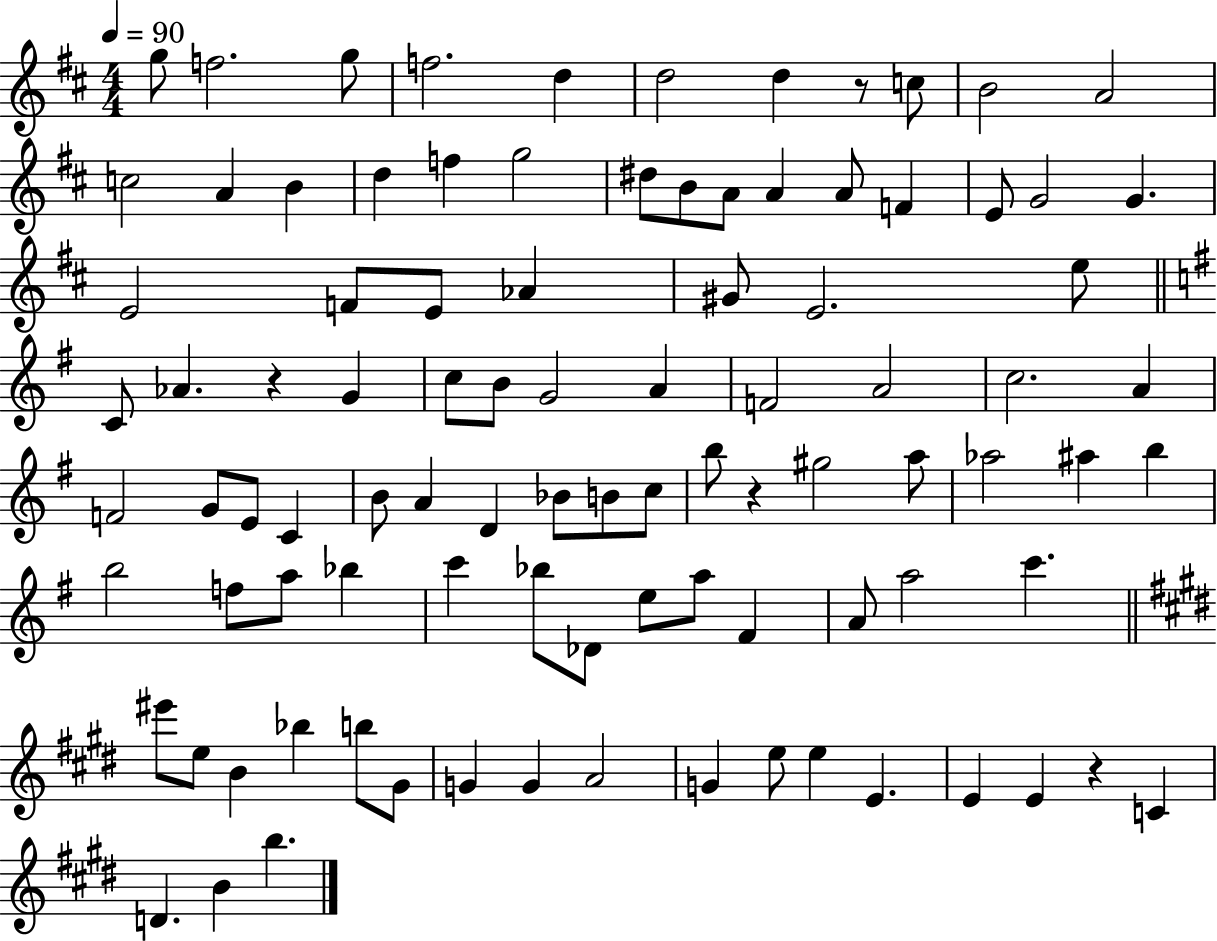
G5/e F5/h. G5/e F5/h. D5/q D5/h D5/q R/e C5/e B4/h A4/h C5/h A4/q B4/q D5/q F5/q G5/h D#5/e B4/e A4/e A4/q A4/e F4/q E4/e G4/h G4/q. E4/h F4/e E4/e Ab4/q G#4/e E4/h. E5/e C4/e Ab4/q. R/q G4/q C5/e B4/e G4/h A4/q F4/h A4/h C5/h. A4/q F4/h G4/e E4/e C4/q B4/e A4/q D4/q Bb4/e B4/e C5/e B5/e R/q G#5/h A5/e Ab5/h A#5/q B5/q B5/h F5/e A5/e Bb5/q C6/q Bb5/e Db4/e E5/e A5/e F#4/q A4/e A5/h C6/q. E#6/e E5/e B4/q Bb5/q B5/e G#4/e G4/q G4/q A4/h G4/q E5/e E5/q E4/q. E4/q E4/q R/q C4/q D4/q. B4/q B5/q.